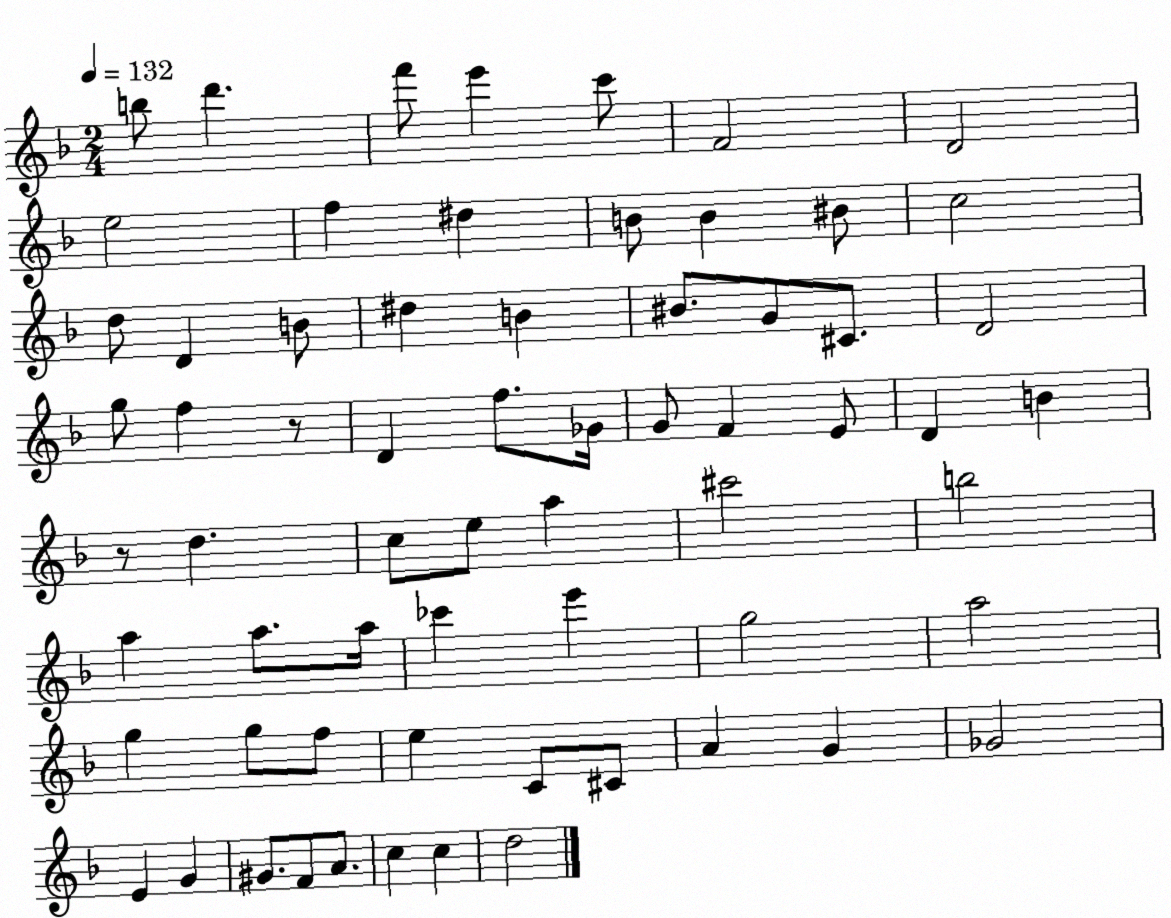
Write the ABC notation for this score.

X:1
T:
M:2/4
L:1/8
Q:1/4=132
K:F
=b d'3 | f' e'2 c' | F4 | D4 |
e4 | f2 ^d2 | =B =B2 ^B | c4 |
d D2 =B | ^d2 =B2 | ^B3/2 G ^C3/2 | D4 |
g f2 z | D2 f3/2 _G/2 | G F2 E | D2 =B2 |
z d3 | c e a2 | ^c'4 | =b4 |
a2 a3/2 a/2 | _c'2 e'2 | g4 | a4 |
g2 g f | e2 C ^C | A2 G2 | _G4 |
E2 G2 | ^G3/2 F A3/2 | c2 c2 | d4 |]